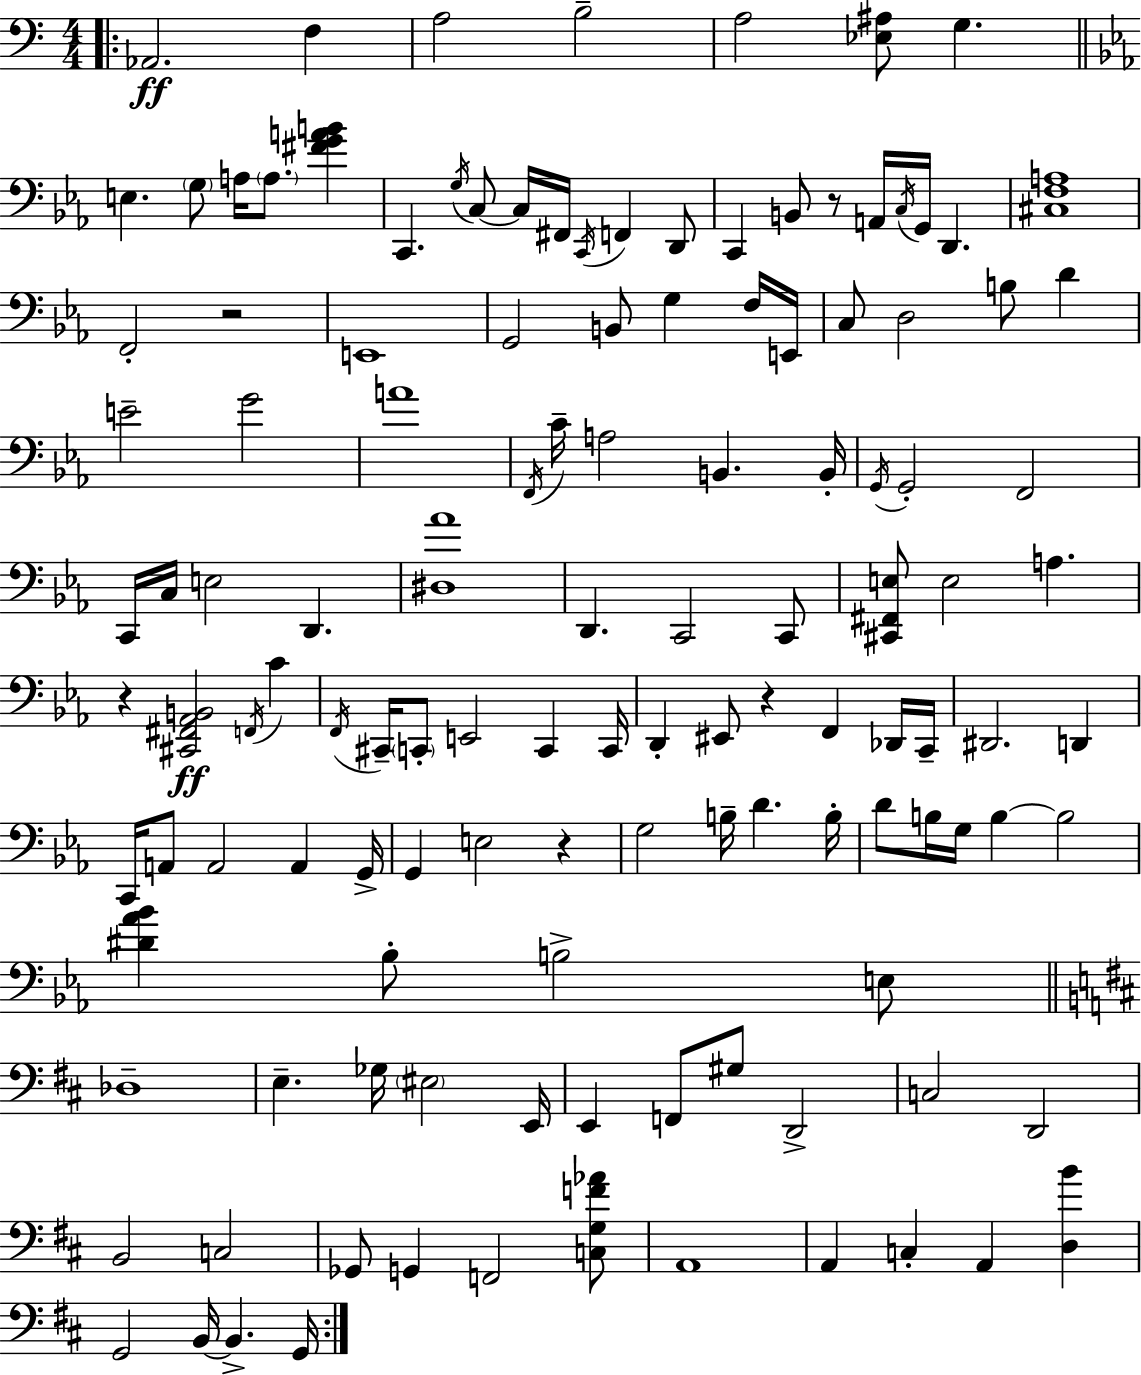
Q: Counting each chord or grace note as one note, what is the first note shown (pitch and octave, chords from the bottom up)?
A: Ab2